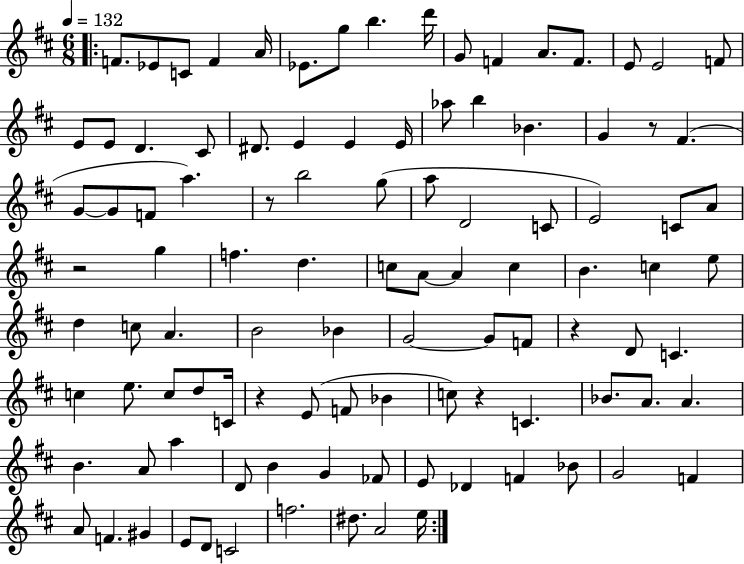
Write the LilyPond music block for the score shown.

{
  \clef treble
  \numericTimeSignature
  \time 6/8
  \key d \major
  \tempo 4 = 132
  \repeat volta 2 { \bar ".|:" f'8. ees'8 c'8 f'4 a'16 | ees'8. g''8 b''4. d'''16 | g'8 f'4 a'8. f'8. | e'8 e'2 f'8 | \break e'8 e'8 d'4. cis'8 | dis'8. e'4 e'4 e'16 | aes''8 b''4 bes'4. | g'4 r8 fis'4.( | \break g'8~ g'8 f'8 a''4.) | r8 b''2 g''8( | a''8 d'2 c'8 | e'2) c'8 a'8 | \break r2 g''4 | f''4. d''4. | c''8 a'8~ a'4 c''4 | b'4. c''4 e''8 | \break d''4 c''8 a'4. | b'2 bes'4 | g'2~ g'8 f'8 | r4 d'8 c'4. | \break c''4 e''8. c''8 d''8 c'16 | r4 e'8( f'8 bes'4 | c''8) r4 c'4. | bes'8. a'8. a'4. | \break b'4. a'8 a''4 | d'8 b'4 g'4 fes'8 | e'8 des'4 f'4 bes'8 | g'2 f'4 | \break a'8 f'4. gis'4 | e'8 d'8 c'2 | f''2. | dis''8. a'2 e''16 | \break }
}